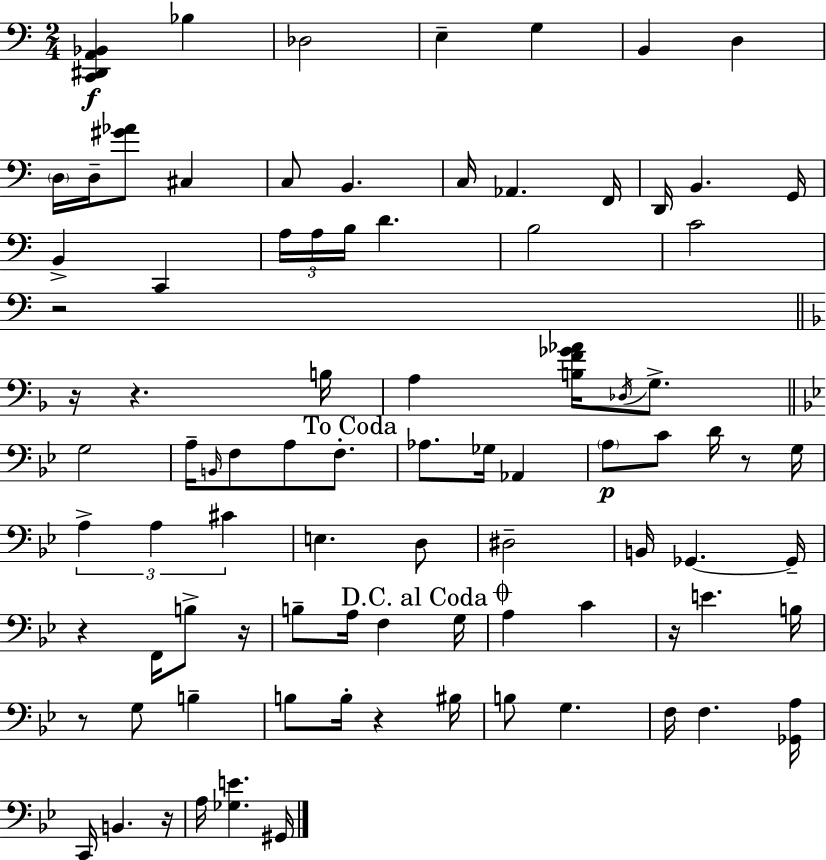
X:1
T:
M:2/4
L:1/8
K:C clef=bass
!f![C,,^D,,A,,_B,,]2 _B,2 | _D,4 | !tenuto!E,2 G,2 | B,,2 D,2 |
D,/2 !tenuto!D,/2 [^G_A] ^C,2 | C, B,,3 | C,/2 _A,,3 F,,/2 | D,,/2 B,,3 G,,/2 |
!accent!B,,2 C,,2 | (3A,/2 A,/2 B,/2 D3 | B,4 | C4 |
z4 ||
K:Dm clef=bass
z/2 z3 =B,/2 | A,2 [=B,F_G_A]/2 {/_D,/2} !accent!=G,3/2 ||
K:Bb clef=bass
G,4 | !tenuto!A,/2 {=B,,/2} F, A, .F,3/2 "^To Coda"| _A,3/2 _G,/2 _A,,2 | !p!A, C D/2 z G,/2 |
(3!accent!A,2 A,2 ^C2 | =E,3 D, | !tenuto!^D,4 | =B,,/2 _G,,3- !tenuto!_G,,/2 |
z2 F,,/2 !accent!=B, z/2 | !tenuto!=B, A,/2 F,2 G,/2 "^D.C. al Coda"| !coda!A,2 C2 | z/2 =E3 =B,/2 |
z G, !tenuto!=B,2 | =B, .=B,/2 z2 ^B,/2 | =B, G,3 | F,/2 F,3 [_G,,A,]/2 |
C,,/2 =B,,3 z/2 | A,/2 [_G,=E]3 ^G,,/2 |]